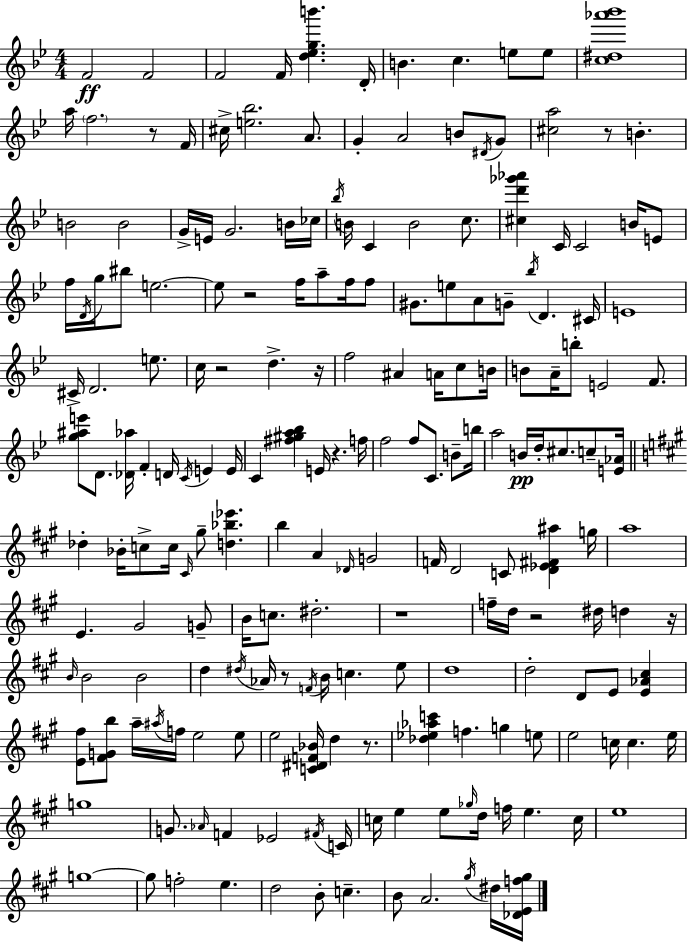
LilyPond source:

{
  \clef treble
  \numericTimeSignature
  \time 4/4
  \key bes \major
  f'2\ff f'2 | f'2 f'16 <d'' ees'' g'' b'''>4. d'16-. | b'4. c''4. e''8 e''8 | <c'' dis'' aes''' bes'''>1 | \break a''16 \parenthesize f''2. r8 f'16 | cis''16-> <e'' bes''>2. a'8. | g'4-. a'2 b'8 \acciaccatura { dis'16 } g'8 | <cis'' a''>2 r8 b'4.-. | \break b'2 b'2 | g'16-> e'16 g'2. b'16 ces''16 | \acciaccatura { bes''16 } b'16 c'4 b'2 c''8. | <cis'' d''' ges''' aes'''>4 c'16 c'2 b'16 e'8 | \break f''16 \acciaccatura { d'16 } g''16 bis''8 e''2.~ | e''8 r2 f''16 a''8-- f''16 f''8 | gis'8. e''8 a'8 g'8-- \acciaccatura { bes''16 } d'4. cis'16 | e'1 | \break cis'16-> d'2. e''8. | c''16 r2 d''4.-> r16 | f''2 ais'4 a'16 c''8 b'16 | b'8 a'16-- b''8-. e'2 f'8. | \break <g'' ais'' e'''>8 d'8. <des' aes''>16 f'4-. d'16 \acciaccatura { c'16 } e'4 e'16 | c'4 <fis'' gis'' a'' bes''>4 e'16 r4. f''16 | f''2 f''8 c'8. b'8-- b''16 | a''2 b'16\pp d''16-. cis''8. c''8-- <e' aes'>16 | \break \bar "||" \break \key a \major des''4-. bes'16-. c''8-> c''16 \grace { cis'16 } gis''8-- <d'' bes'' ees'''>4. | b''4 a'4 \grace { des'16 } g'2 | f'16 d'2 c'8 <d' ees' fis' ais''>4 g''16 | a''1 | \break e'4. gis'2 g'8-- | b'16 c''8. dis''2.-. | r1 | f''16-- d''16 r2 dis''16 d''4 r16 | \break \grace { b'16 } b'2 b'2 | d''4 \acciaccatura { dis''16 } aes'16 r8 \acciaccatura { f'16 } b'16 c''4. e''8 | d''1 | d''2-. d'8 e'8 <e' aes' cis''>4 | \break <e' fis''>8 <fis' g' b''>8 a''16-- \acciaccatura { ais''16 } f''16 e''2 e''8 | e''2 <c' dis' f' bes'>16 d''4 r8. | <des'' ees'' aes'' c'''>4 f''4. g''4 e''8 | e''2 c''16 c''4. e''16 | \break g''1 | g'8. \grace { aes'16 } f'4 ees'2 \acciaccatura { fis'16 } c'16 | c''16 e''4 e''8 \grace { ges''16 } d''16 f''16 e''4. c''16 | e''1 | \break g''1~ | g''8 f''2-. e''4. | d''2 b'8-. c''4.-- | b'8 a'2. \acciaccatura { gis''16 } dis''16 <des' e' f'' gis''>16 | \break \bar "|."
}